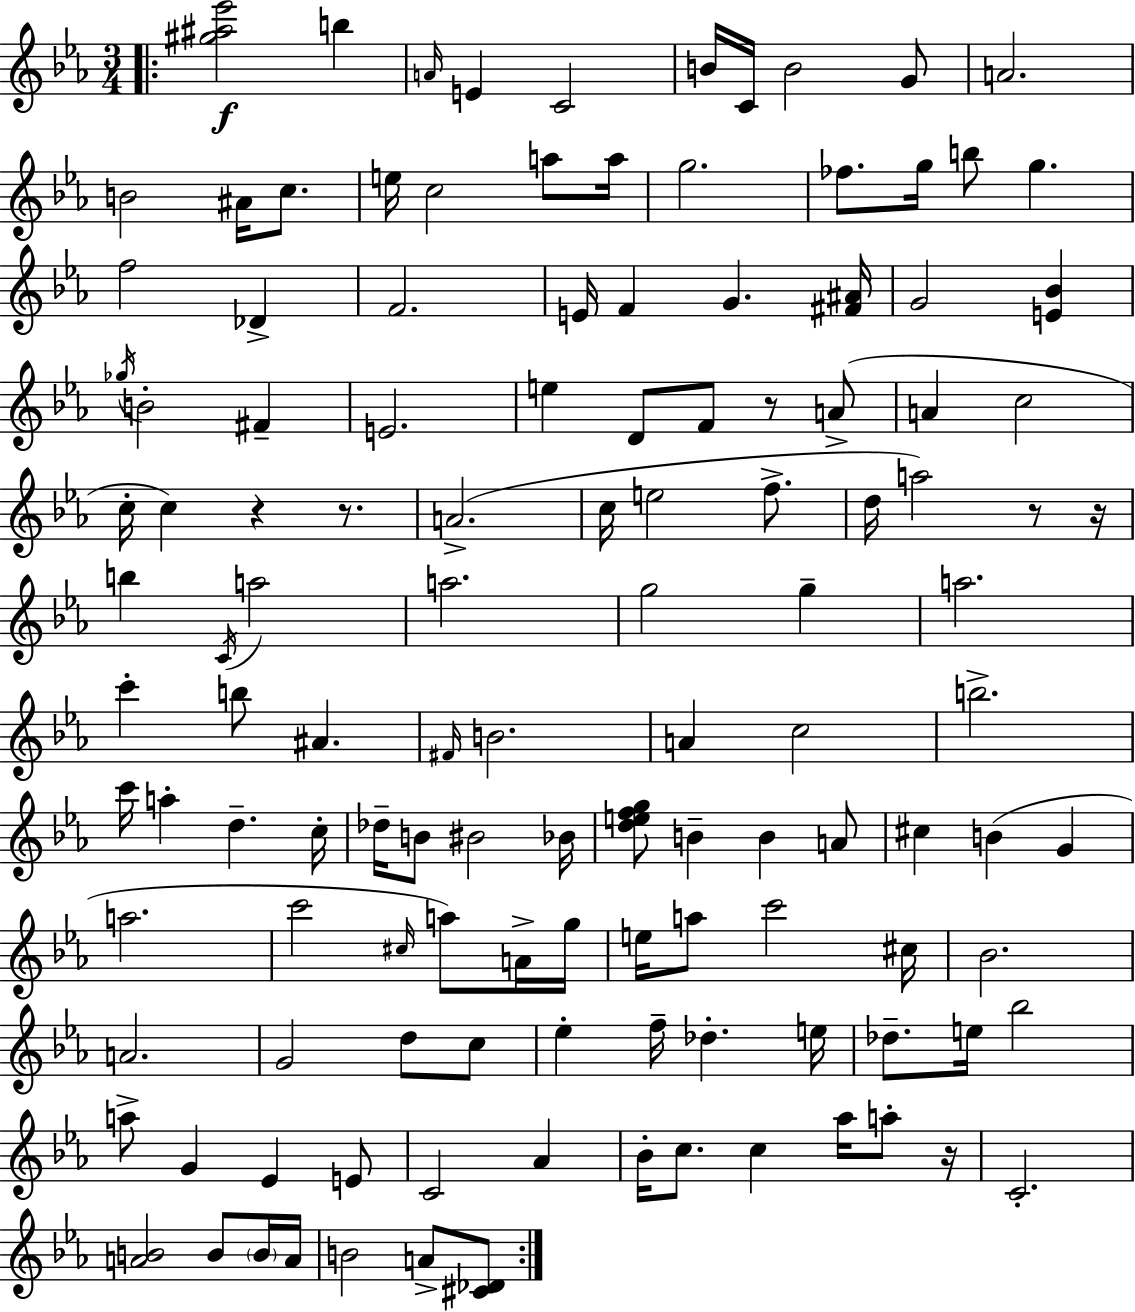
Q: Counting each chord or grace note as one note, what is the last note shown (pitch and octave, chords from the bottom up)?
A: [C#4,Db4]